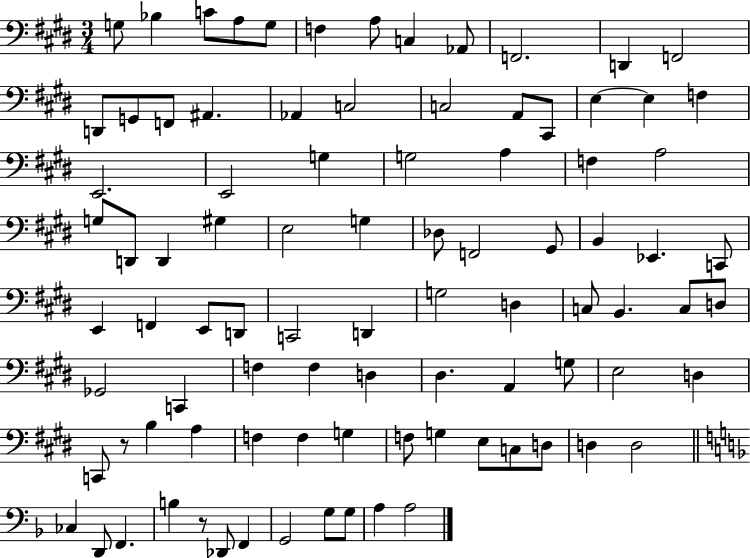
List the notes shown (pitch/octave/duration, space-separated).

G3/e Bb3/q C4/e A3/e G3/e F3/q A3/e C3/q Ab2/e F2/h. D2/q F2/h D2/e G2/e F2/e A#2/q. Ab2/q C3/h C3/h A2/e C#2/e E3/q E3/q F3/q E2/h. E2/h G3/q G3/h A3/q F3/q A3/h G3/e D2/e D2/q G#3/q E3/h G3/q Db3/e F2/h G#2/e B2/q Eb2/q. C2/e E2/q F2/q E2/e D2/e C2/h D2/q G3/h D3/q C3/e B2/q. C3/e D3/e Gb2/h C2/q F3/q F3/q D3/q D#3/q. A2/q G3/e E3/h D3/q C2/e R/e B3/q A3/q F3/q F3/q G3/q F3/e G3/q E3/e C3/e D3/e D3/q D3/h Cb3/q D2/e F2/q. B3/q R/e Db2/e F2/q G2/h G3/e G3/e A3/q A3/h